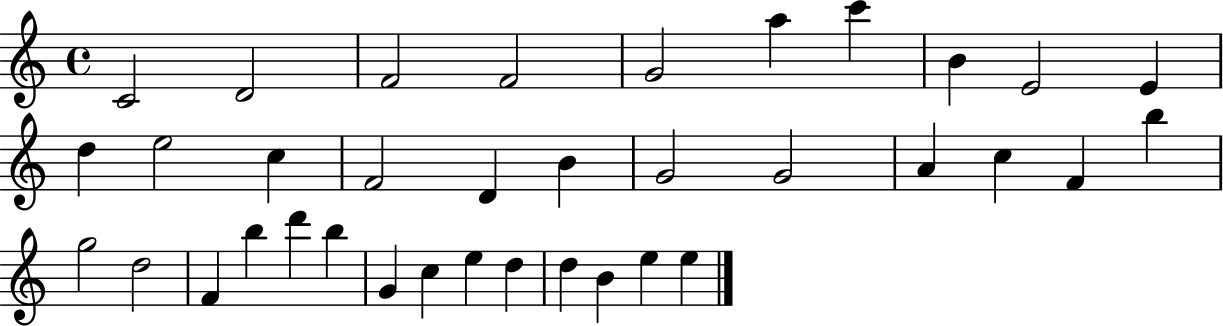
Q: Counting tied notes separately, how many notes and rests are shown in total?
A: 36